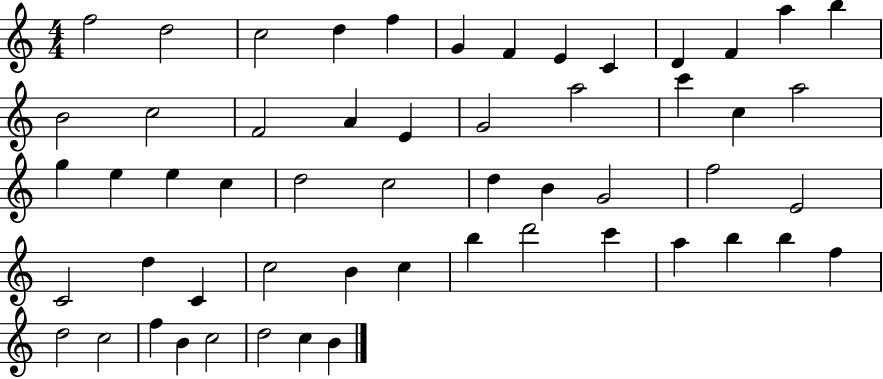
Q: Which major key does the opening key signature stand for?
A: C major